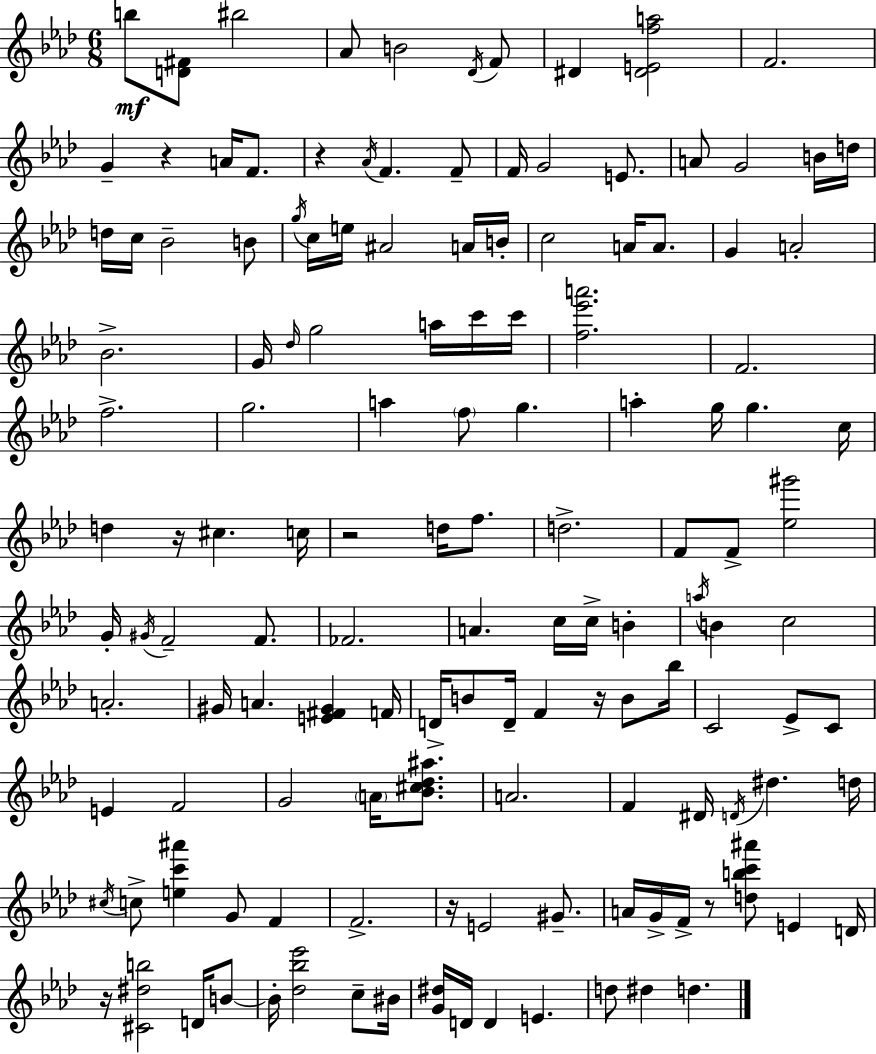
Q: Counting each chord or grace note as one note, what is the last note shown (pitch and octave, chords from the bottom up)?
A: D5